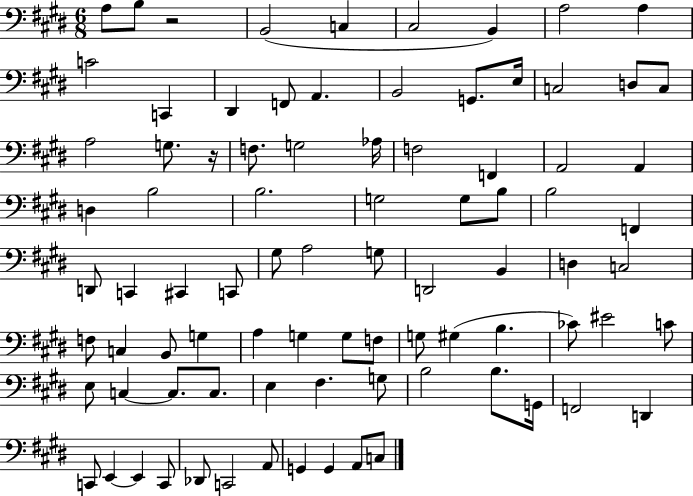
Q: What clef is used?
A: bass